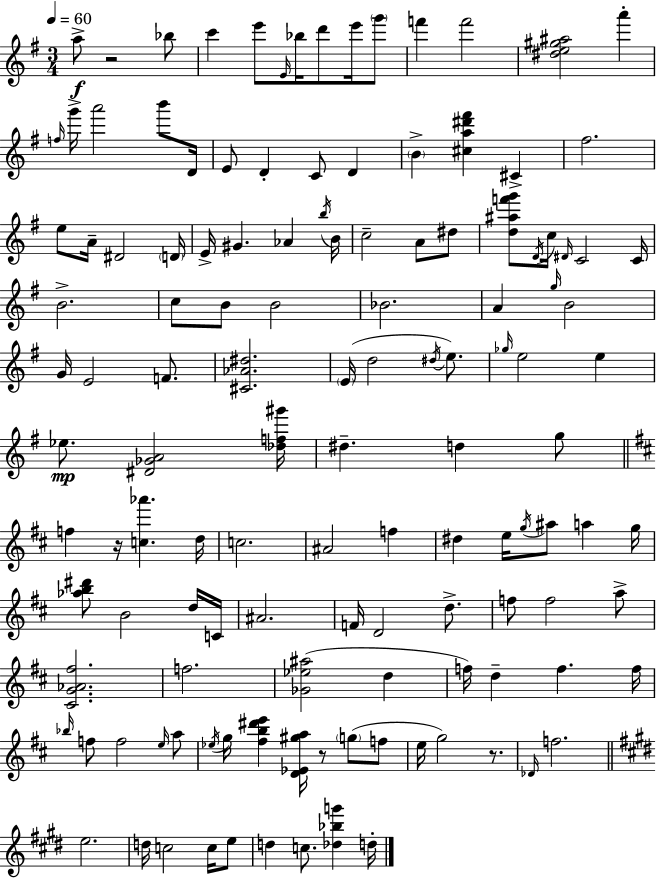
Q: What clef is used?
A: treble